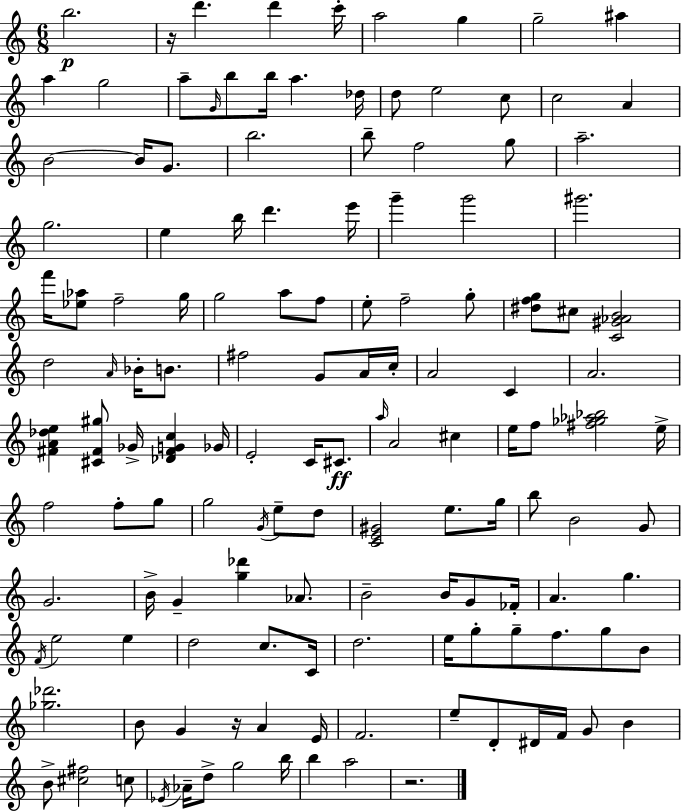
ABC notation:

X:1
T:
M:6/8
L:1/8
K:Am
!p!b6 | z/2 d'3 d'2 .c'/2 | a4 g2 | !tenuto!g4 ^a2 |
a2 g4 | !tenuto!a {G/2} b b/2 a3 _d/2 | d e4 c | c4 A2 |
B4- B/2 G3/2 | b6 | !tenuto!b f4 g | !tenuto!a6 |
g6 | e2 b/2 d'3 e'/2 | !tenuto!g'2 g'4 | ^g'6 |
f'/2 [_e_a] !tenuto!f4 g/2 | g4 a f | .e !tenuto!f4 .g | [^dfg] ^c [=C^G_AB]4 |
d4 {A/2} ._B/2 =B3/2 | ^f4 G A/2 .c/2 | A4 C2 | A6 |
[^FA_de]2 [^C^F^g] !accent!_G/2 [_D^F=G=c]2 _G/2 | .E4 C/2 !ff!^C3/2 | {a/2} A4 ^c2 | e/2 f [^f_g_a_b]4 !accent!e/2 |
f4 .f g | g4 {/G/2} !tenuto!e d | [CE^G]4 e3/2 =g/2 | b B4 G |
G6 | !accent!B/2 !tenuto!G2 [g_d']2 _A3/2 | !tenuto!B4 B/2 G ._F/2 | A3 g3 |
{/F/2} e4 e2 | d4 c3/2 C/2 | d6 | e/2 .g !tenuto!g f3/2 g B |
[_g_d']6 | B G2 z/2 A2 E/2 | F6 | !tenuto!e .D ^D/2 F/2 G B2 |
!accent!B [^c^f]4 =c | {/_E/2} !tenuto!_A/2 !accent!d g4 b/2 | b2 a4 | z6 |]